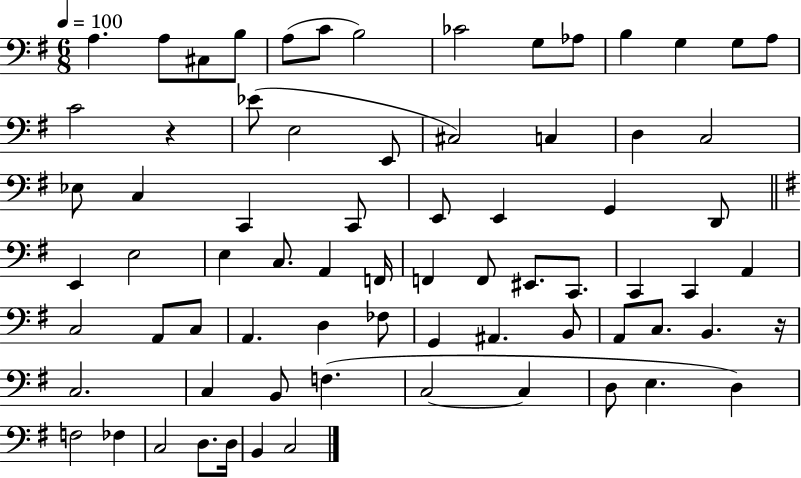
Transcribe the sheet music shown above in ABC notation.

X:1
T:
M:6/8
L:1/8
Q:1/4=100
K:G clef=bass
A,3 A, ^C, B, | (A, C B,4) | _C4 G, _A, | B,2 G,2 G, A, |
C4 z2 | (_E =E,4 =E,, | ^C,4) =C,2 | D,2 C,4 |
_E, C,2 C,,2 C,, | E,, E,,2 G,,2 D,, ||
K:G clef=bass
E,,2 E,4 | E,2 C,3/2 A,,2 =F,,/2 | =F,,2 =F,, ^E,,3/2 C,,3/2 | C,,2 C,,2 A,,2 |
C,4 A,, C, | A,,3 D,2 _F, | G,,2 ^A,,3 B,, | A,, C,3/2 B,,3 z/2 |
C,6 | C,2 B,, (=F,3 | C,4- C,2 | D, E,3 D,2) |
=F,4 _F,2 | C,4 D,3/2 D,/2 | B,,2 C,4 |]